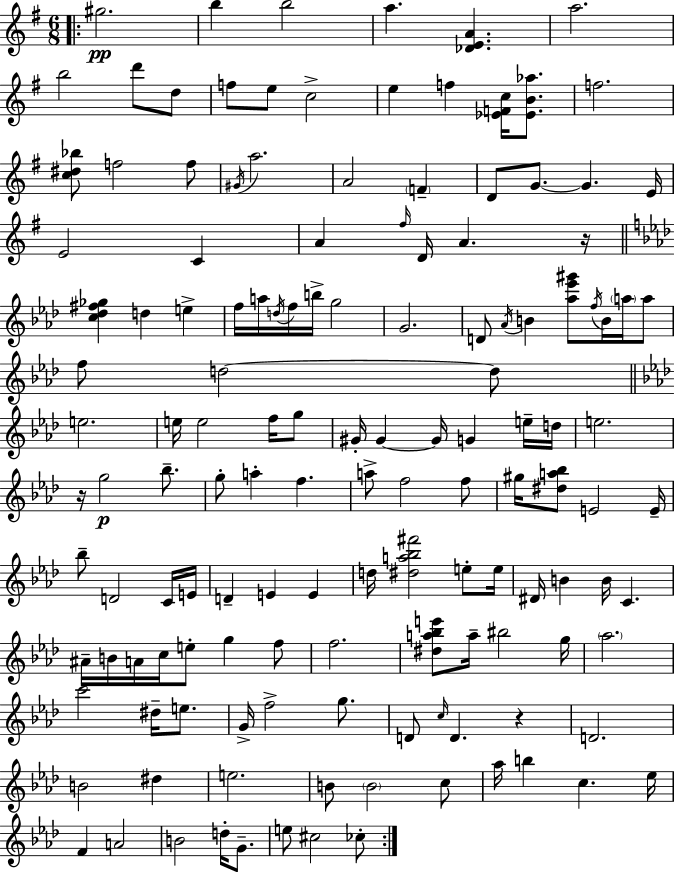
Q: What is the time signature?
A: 6/8